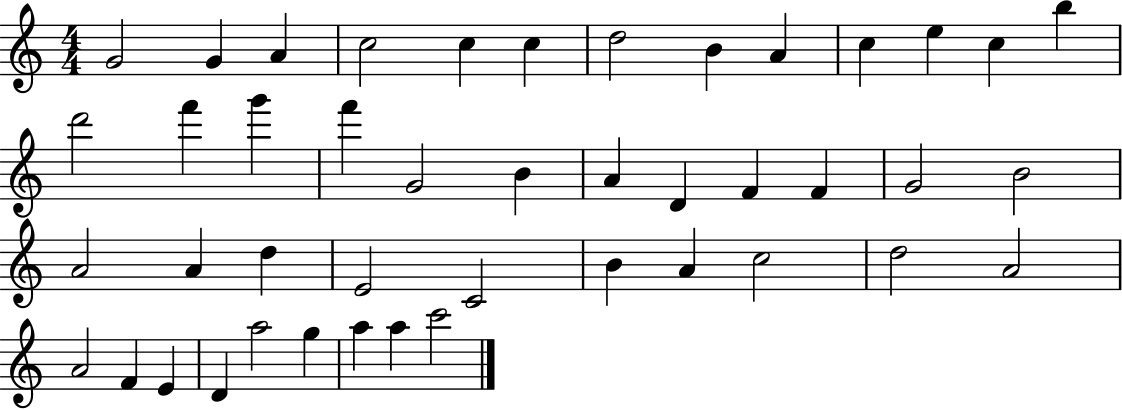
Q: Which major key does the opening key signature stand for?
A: C major